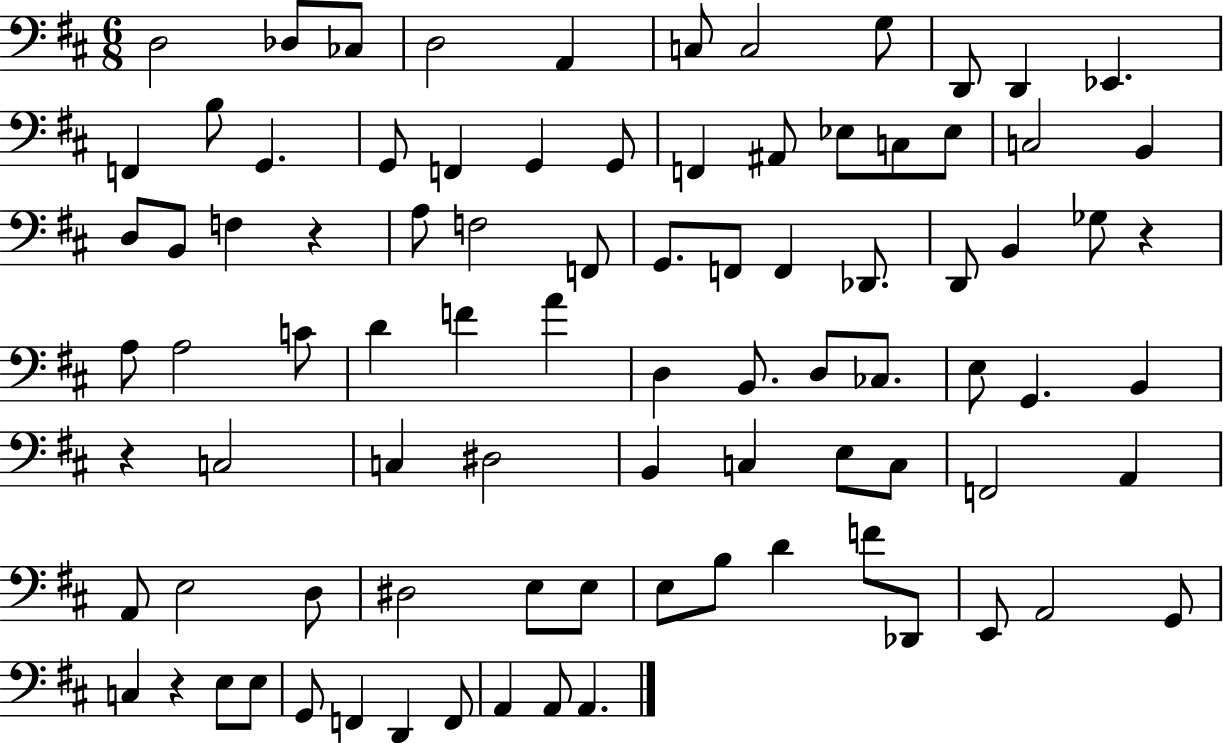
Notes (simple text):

D3/h Db3/e Cb3/e D3/h A2/q C3/e C3/h G3/e D2/e D2/q Eb2/q. F2/q B3/e G2/q. G2/e F2/q G2/q G2/e F2/q A#2/e Eb3/e C3/e Eb3/e C3/h B2/q D3/e B2/e F3/q R/q A3/e F3/h F2/e G2/e. F2/e F2/q Db2/e. D2/e B2/q Gb3/e R/q A3/e A3/h C4/e D4/q F4/q A4/q D3/q B2/e. D3/e Cb3/e. E3/e G2/q. B2/q R/q C3/h C3/q D#3/h B2/q C3/q E3/e C3/e F2/h A2/q A2/e E3/h D3/e D#3/h E3/e E3/e E3/e B3/e D4/q F4/e Db2/e E2/e A2/h G2/e C3/q R/q E3/e E3/e G2/e F2/q D2/q F2/e A2/q A2/e A2/q.